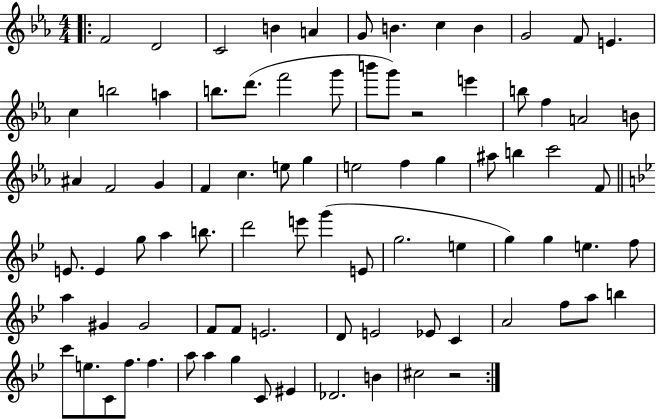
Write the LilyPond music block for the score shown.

{
  \clef treble
  \numericTimeSignature
  \time 4/4
  \key ees \major
  \repeat volta 2 { \bar ".|:" f'2 d'2 | c'2 b'4 a'4 | g'8 b'4. c''4 b'4 | g'2 f'8 e'4. | \break c''4 b''2 a''4 | b''8. d'''8.( f'''2 g'''8 | b'''8 g'''8) r2 e'''4 | b''8 f''4 a'2 b'8 | \break ais'4 f'2 g'4 | f'4 c''4. e''8 g''4 | e''2 f''4 g''4 | ais''8 b''4 c'''2 f'8 | \break \bar "||" \break \key bes \major e'8. e'4 g''8 a''4 b''8. | d'''2 e'''8 g'''4( e'8 | g''2. e''4 | g''4) g''4 e''4. f''8 | \break a''4 gis'4 gis'2 | f'8 f'8 e'2. | d'8 e'2 ees'8 c'4 | a'2 f''8 a''8 b''4 | \break c'''8 e''8. c'8 f''8. f''4. | a''8 a''4 g''4 c'8 eis'4 | des'2. b'4 | cis''2 r2 | \break }
}